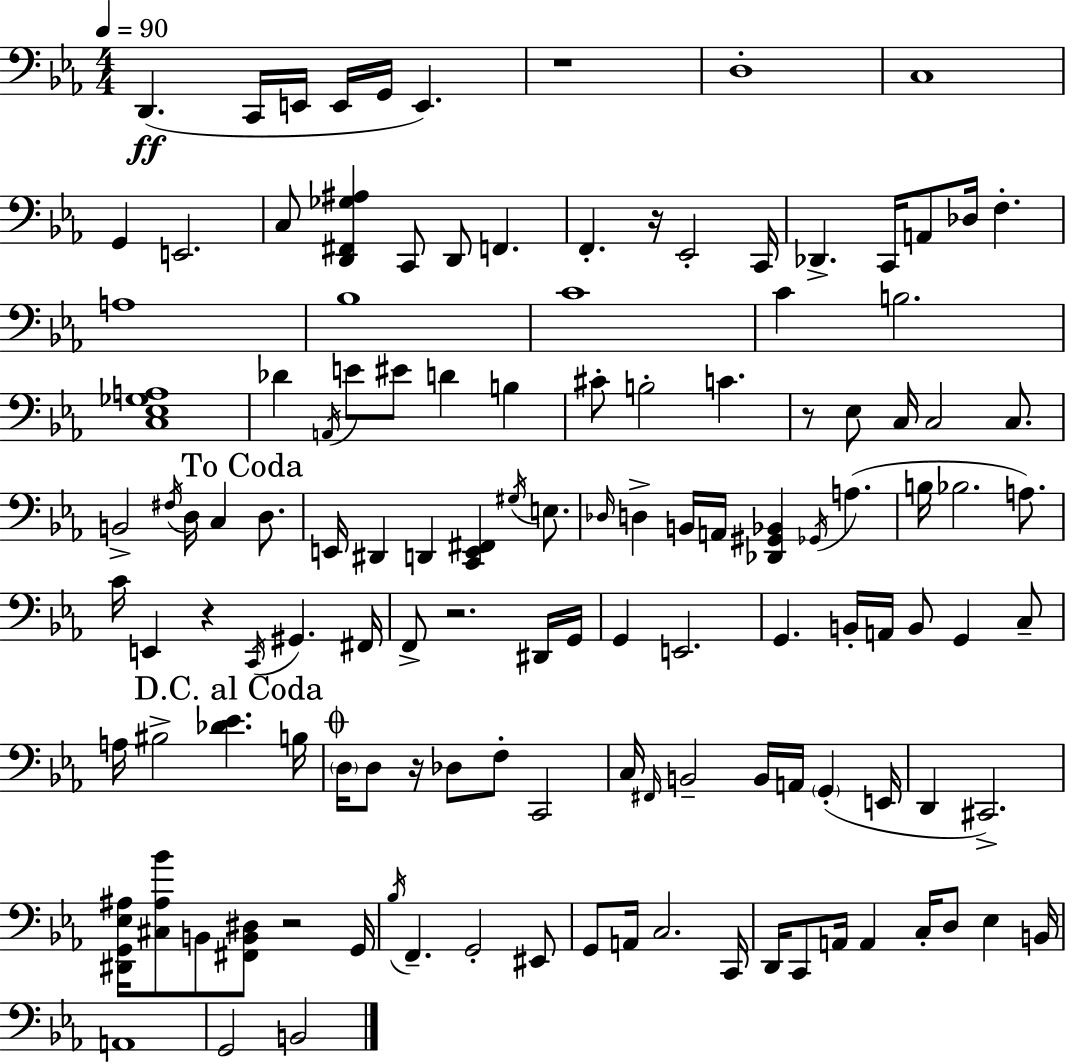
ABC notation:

X:1
T:
M:4/4
L:1/8
Q:1/4=90
K:Eb clef=bass
(!ff!D,,3 C,,/2 =E,,/2 =E,,/2 G,,/2 =E,,3) | z8 | .D,8 | C,8 |
G,,2 =E,,6 | C, [D,,^F,,_G,^A,]2 C,, D,, =F,,3 | .F,,3 z/2 .E,,4 C,,/2 | !accent!_D,,3 C,,/2 =A,, _D,/2 .F,3 |
=A,8 | B,8 | C8 | C2 =B,6 |
[C,E,_G,=A,]8 | _D2 {/=A,,/2} =E ^E =D2 =B,2 | .^C .=B,4 =C3 | z E, C,/2 C,4 C,3/2 |
!accent!=B,,4 {/^F,/2} D,/2 C,2 D,3/2 "^To Coda"| =E,,/2 ^D,,2 =D,,2 [C,,=E,,^F,,]2 {/^G,/2} =E,3/2 | {_D,/2} !accent!=D,2 =B,,/2 =A,,/2 [_D,,^G,,_B,,]2 {/_G,,/2} (=A,3 | =B,/2 _B,6 =A,3/2) |
C/2 =E,,2 z2 {/C,,/2} ^G,,3 ^F,,/2 | !accent!F,, z6 ^D,,/2 G,,/2 | G,,2 =E,,6 | G,,3 .=B,,/2 =A,,/2 =B,, G,,2 !tenuto!C, |
=A,/2 !accent!^B,4 [_DE]3 =B,/2 "^D.C. al Coda"| !coda!D,/2 D, z/2 _D, .F, C,,4 | C,/2 {^F,,/2} !tenuto!=B,,4 =B,,/2 =A,,/2 (.G,,2 =E,,/2 | D,,2 !accent!^C,,6) |
[^D,,G,,E,^A,]/2 [^C,^A,B] =B,, [^F,,=B,,^D,] z4 G,,/2 | {/B,/2} !tenuto!F,,3 .G,,4 ^E,, | G,, =A,,/2 C,6 C,,/2 | D,,/2 C,, =A,,/2 =A,,2 .C,/2 D, E,2 =B,,/2 |
=A,,8 | G,,4 =B,,4 |]